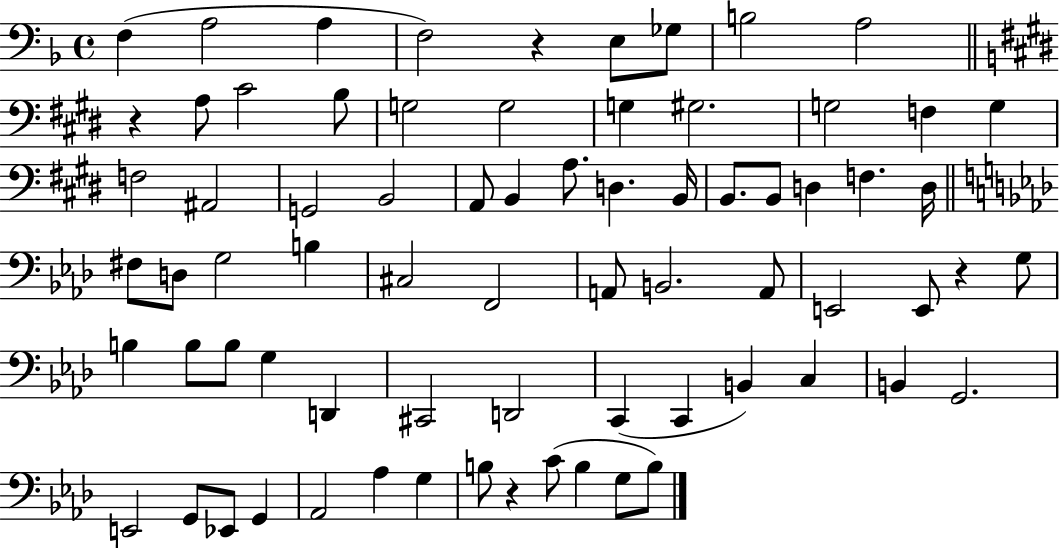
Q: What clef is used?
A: bass